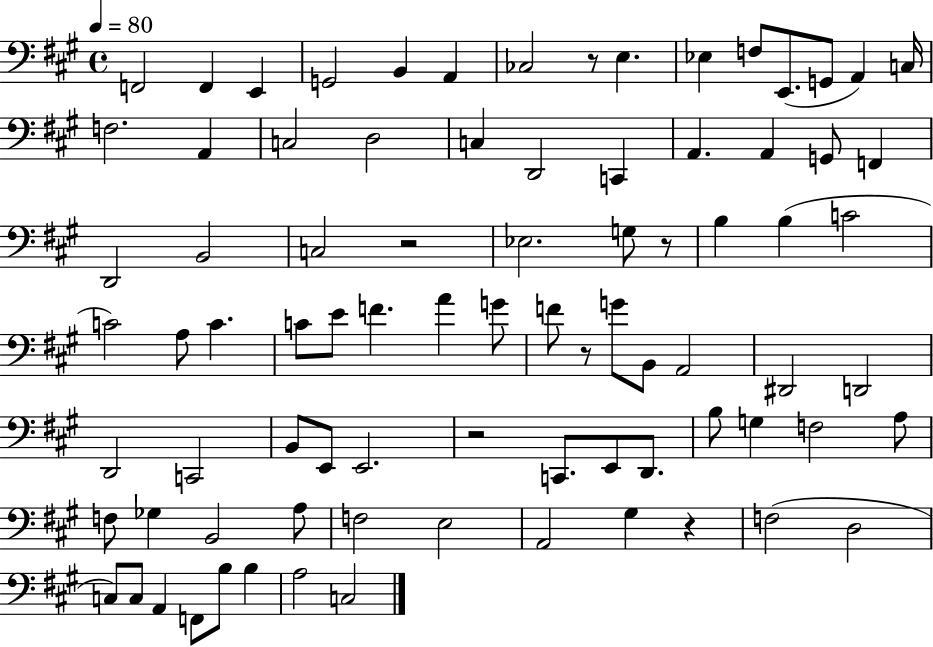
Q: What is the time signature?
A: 4/4